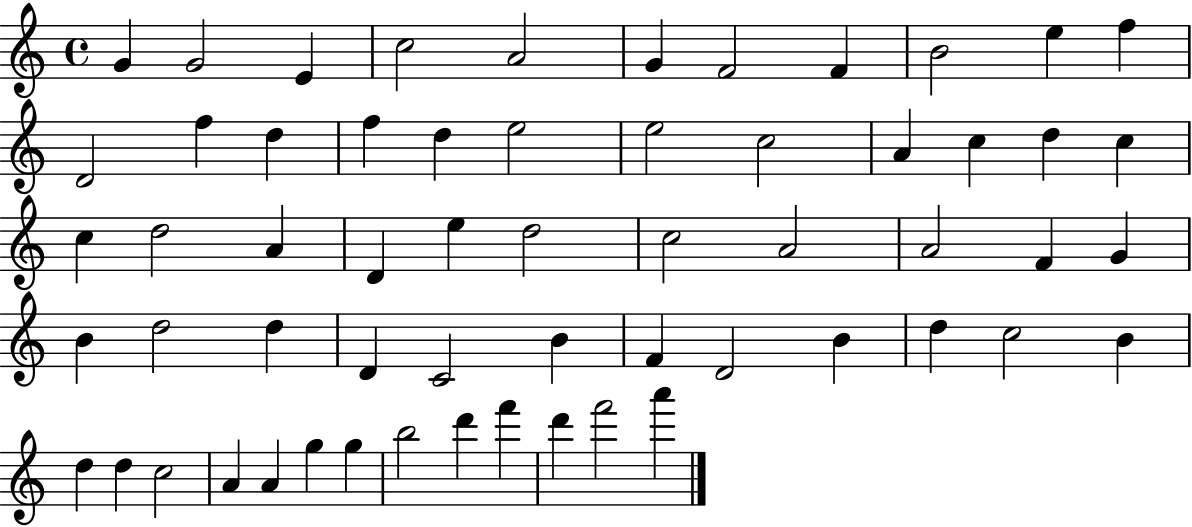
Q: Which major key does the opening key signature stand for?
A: C major